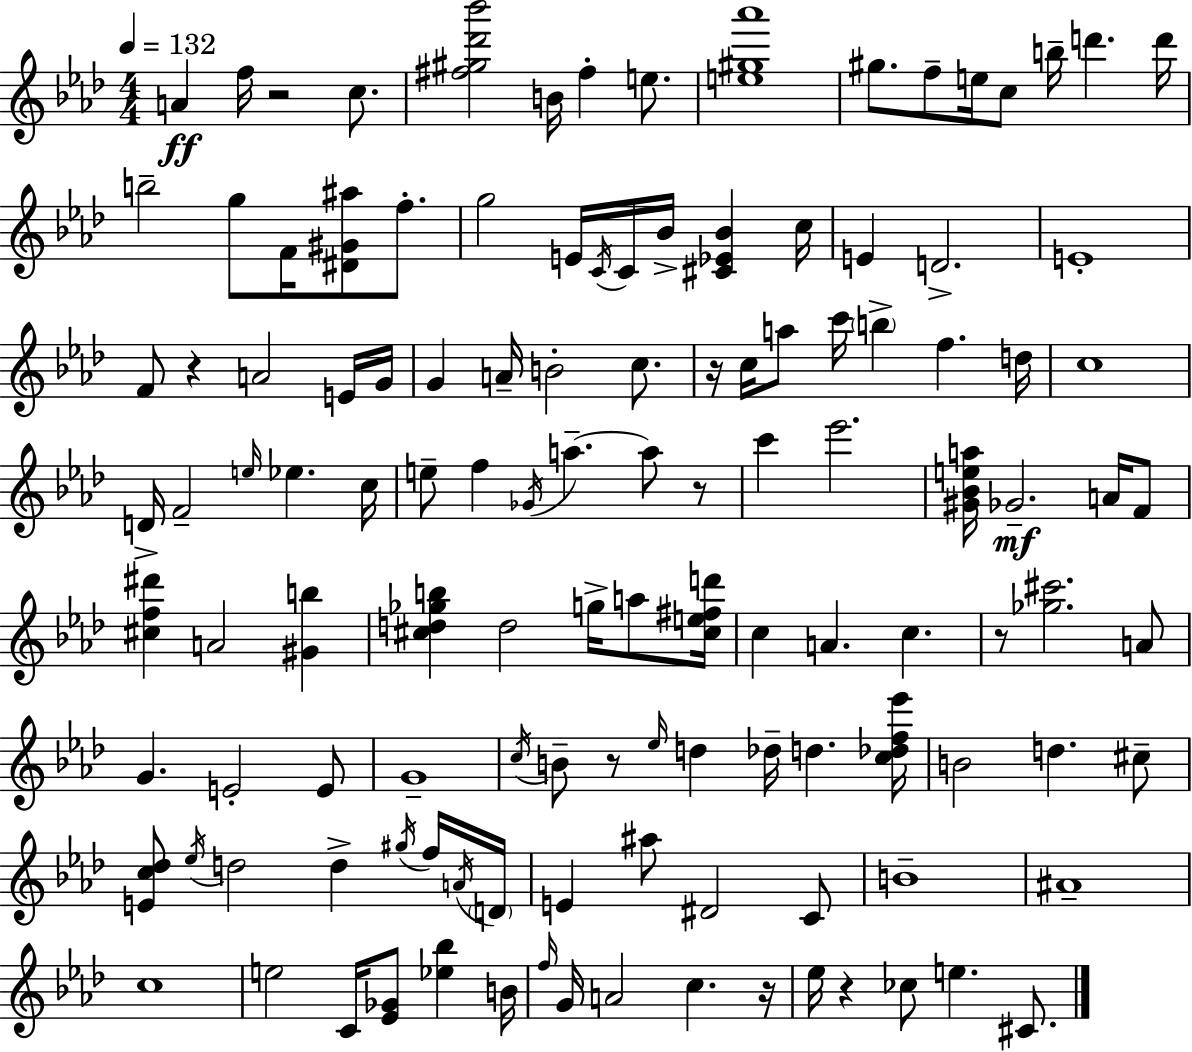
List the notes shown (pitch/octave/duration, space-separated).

A4/q F5/s R/h C5/e. [F#5,G#5,Db6,Bb6]/h B4/s F#5/q E5/e. [E5,G#5,Ab6]/w G#5/e. F5/e E5/s C5/e B5/s D6/q. D6/s B5/h G5/e F4/s [D#4,G#4,A#5]/e F5/e. G5/h E4/s {C4/s} C4/s Bb4/s [C#4,Eb4,Bb4]/q C5/s E4/q D4/h. E4/w F4/e R/q A4/h E4/s G4/s G4/q A4/s B4/h C5/e. R/s C5/s A5/e C6/s B5/q F5/q. D5/s C5/w D4/s F4/h {E5/s} Eb5/q. C5/s E5/e F5/q {Gb4/s} A5/q. A5/e R/e C6/q Eb6/h. [G#4,Bb4,E5,A5]/s Gb4/h. A4/s F4/e [C#5,F5,D#6]/q A4/h [G#4,B5]/q [C#5,D5,Gb5,B5]/q D5/h G5/s A5/e [C#5,E5,F#5,D6]/s C5/q A4/q. C5/q. R/e [Gb5,C#6]/h. A4/e G4/q. E4/h E4/e G4/w {C5/s} B4/e R/e {Eb5/s} D5/q Db5/s D5/q. [C5,Db5,F5,Eb6]/s B4/h D5/q. C#5/e [E4,C5,Db5]/e {Eb5/s} D5/h D5/q {G#5/s} F5/s {A4/s} D4/s E4/q A#5/e D#4/h C4/e B4/w A#4/w C5/w E5/h C4/s [Eb4,Gb4]/e [Eb5,Bb5]/q B4/s {F5/s} G4/s A4/h C5/q. R/s Eb5/s R/q Cb5/e E5/q. C#4/e.